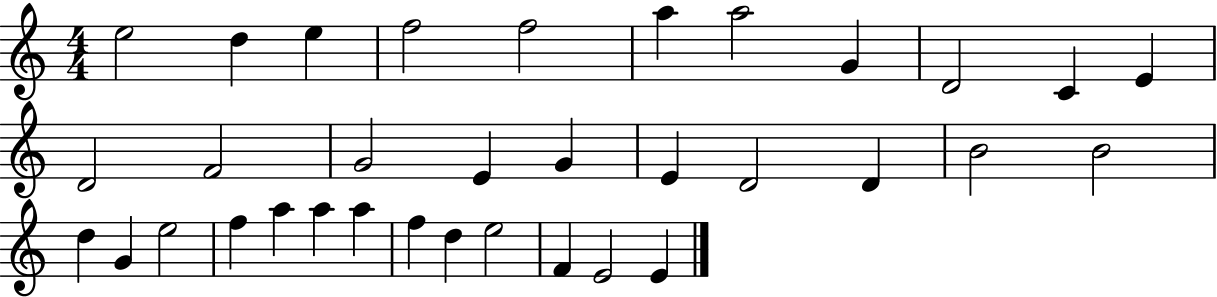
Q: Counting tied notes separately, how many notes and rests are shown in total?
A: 34